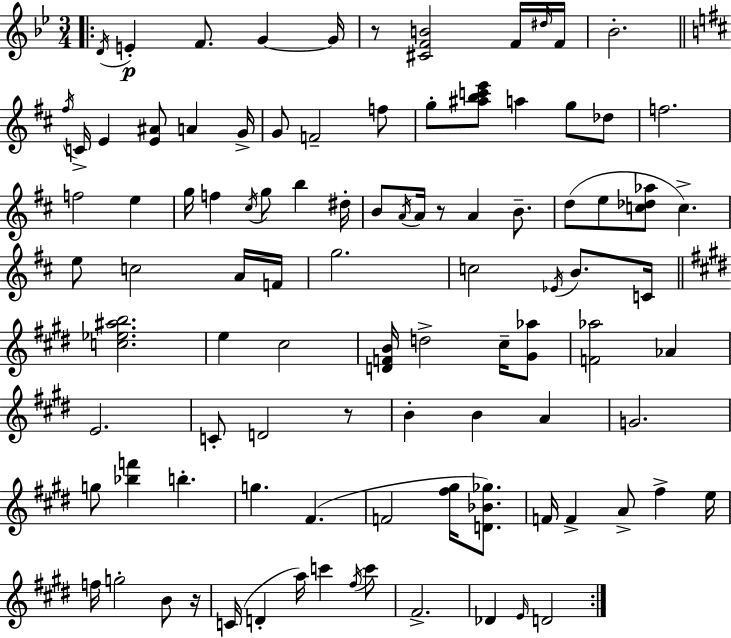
{D4/s} E4/q F4/e. G4/q G4/s R/e [C#4,F4,B4]/h F4/s {D#5/s} F4/s Bb4/h. {F#5/s} C4/s E4/q [E4,A#4]/e A4/q G4/s G4/e F4/h F5/e G5/e [A#5,B5,C6,E6]/e A5/q G5/e Db5/e F5/h. F5/h E5/q G5/s F5/q {C#5/s} G5/e B5/q D#5/s B4/e {A4/s} A4/s R/e A4/q B4/e. D5/e E5/e [C5,Db5,Ab5]/e C5/q. E5/e C5/h A4/s F4/s G5/h. C5/h {Eb4/s} B4/e. C4/s [C5,Eb5,A#5,B5]/h. E5/q C#5/h [D4,F4,B4]/s D5/h C#5/s [G#4,Ab5]/e [F4,Ab5]/h Ab4/q E4/h. C4/e D4/h R/e B4/q B4/q A4/q G4/h. G5/e [Bb5,F6]/q B5/q. G5/q. F#4/q. F4/h [F#5,G#5]/s [D4,Bb4,Gb5]/e. F4/s F4/q A4/e F#5/q E5/s F5/s G5/h B4/e R/s C4/s D4/q A5/s C6/q {F#5/s} C6/e F#4/h. Db4/q {E4/s} D4/h